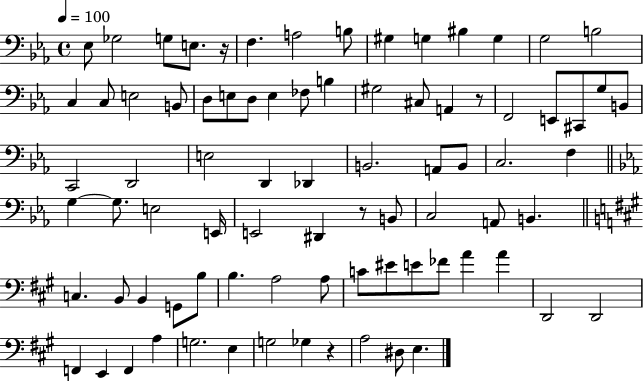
{
  \clef bass
  \time 4/4
  \defaultTimeSignature
  \key ees \major
  \tempo 4 = 100
  ees8 ges2 g8 e8. r16 | f4. a2 b8 | gis4 g4 bis4 g4 | g2 b2 | \break c4 c8 e2 b,8 | d8 e8 d8 e4 fes8 b4 | gis2 cis8 a,4 r8 | f,2 e,8 cis,8 g8 b,8 | \break c,2 d,2 | e2 d,4 des,4 | b,2. a,8 b,8 | c2. f4 | \break \bar "||" \break \key c \minor g4~ g8. e2 e,16 | e,2 dis,4 r8 b,8 | c2 a,8 b,4. | \bar "||" \break \key a \major c4. b,8 b,4 g,8 b8 | b4. a2 a8 | c'8 eis'8 e'8 fes'8 a'4 a'4 | d,2 d,2 | \break f,4 e,4 f,4 a4 | g2. e4 | g2 ges4 r4 | a2 dis8 e4. | \break \bar "|."
}